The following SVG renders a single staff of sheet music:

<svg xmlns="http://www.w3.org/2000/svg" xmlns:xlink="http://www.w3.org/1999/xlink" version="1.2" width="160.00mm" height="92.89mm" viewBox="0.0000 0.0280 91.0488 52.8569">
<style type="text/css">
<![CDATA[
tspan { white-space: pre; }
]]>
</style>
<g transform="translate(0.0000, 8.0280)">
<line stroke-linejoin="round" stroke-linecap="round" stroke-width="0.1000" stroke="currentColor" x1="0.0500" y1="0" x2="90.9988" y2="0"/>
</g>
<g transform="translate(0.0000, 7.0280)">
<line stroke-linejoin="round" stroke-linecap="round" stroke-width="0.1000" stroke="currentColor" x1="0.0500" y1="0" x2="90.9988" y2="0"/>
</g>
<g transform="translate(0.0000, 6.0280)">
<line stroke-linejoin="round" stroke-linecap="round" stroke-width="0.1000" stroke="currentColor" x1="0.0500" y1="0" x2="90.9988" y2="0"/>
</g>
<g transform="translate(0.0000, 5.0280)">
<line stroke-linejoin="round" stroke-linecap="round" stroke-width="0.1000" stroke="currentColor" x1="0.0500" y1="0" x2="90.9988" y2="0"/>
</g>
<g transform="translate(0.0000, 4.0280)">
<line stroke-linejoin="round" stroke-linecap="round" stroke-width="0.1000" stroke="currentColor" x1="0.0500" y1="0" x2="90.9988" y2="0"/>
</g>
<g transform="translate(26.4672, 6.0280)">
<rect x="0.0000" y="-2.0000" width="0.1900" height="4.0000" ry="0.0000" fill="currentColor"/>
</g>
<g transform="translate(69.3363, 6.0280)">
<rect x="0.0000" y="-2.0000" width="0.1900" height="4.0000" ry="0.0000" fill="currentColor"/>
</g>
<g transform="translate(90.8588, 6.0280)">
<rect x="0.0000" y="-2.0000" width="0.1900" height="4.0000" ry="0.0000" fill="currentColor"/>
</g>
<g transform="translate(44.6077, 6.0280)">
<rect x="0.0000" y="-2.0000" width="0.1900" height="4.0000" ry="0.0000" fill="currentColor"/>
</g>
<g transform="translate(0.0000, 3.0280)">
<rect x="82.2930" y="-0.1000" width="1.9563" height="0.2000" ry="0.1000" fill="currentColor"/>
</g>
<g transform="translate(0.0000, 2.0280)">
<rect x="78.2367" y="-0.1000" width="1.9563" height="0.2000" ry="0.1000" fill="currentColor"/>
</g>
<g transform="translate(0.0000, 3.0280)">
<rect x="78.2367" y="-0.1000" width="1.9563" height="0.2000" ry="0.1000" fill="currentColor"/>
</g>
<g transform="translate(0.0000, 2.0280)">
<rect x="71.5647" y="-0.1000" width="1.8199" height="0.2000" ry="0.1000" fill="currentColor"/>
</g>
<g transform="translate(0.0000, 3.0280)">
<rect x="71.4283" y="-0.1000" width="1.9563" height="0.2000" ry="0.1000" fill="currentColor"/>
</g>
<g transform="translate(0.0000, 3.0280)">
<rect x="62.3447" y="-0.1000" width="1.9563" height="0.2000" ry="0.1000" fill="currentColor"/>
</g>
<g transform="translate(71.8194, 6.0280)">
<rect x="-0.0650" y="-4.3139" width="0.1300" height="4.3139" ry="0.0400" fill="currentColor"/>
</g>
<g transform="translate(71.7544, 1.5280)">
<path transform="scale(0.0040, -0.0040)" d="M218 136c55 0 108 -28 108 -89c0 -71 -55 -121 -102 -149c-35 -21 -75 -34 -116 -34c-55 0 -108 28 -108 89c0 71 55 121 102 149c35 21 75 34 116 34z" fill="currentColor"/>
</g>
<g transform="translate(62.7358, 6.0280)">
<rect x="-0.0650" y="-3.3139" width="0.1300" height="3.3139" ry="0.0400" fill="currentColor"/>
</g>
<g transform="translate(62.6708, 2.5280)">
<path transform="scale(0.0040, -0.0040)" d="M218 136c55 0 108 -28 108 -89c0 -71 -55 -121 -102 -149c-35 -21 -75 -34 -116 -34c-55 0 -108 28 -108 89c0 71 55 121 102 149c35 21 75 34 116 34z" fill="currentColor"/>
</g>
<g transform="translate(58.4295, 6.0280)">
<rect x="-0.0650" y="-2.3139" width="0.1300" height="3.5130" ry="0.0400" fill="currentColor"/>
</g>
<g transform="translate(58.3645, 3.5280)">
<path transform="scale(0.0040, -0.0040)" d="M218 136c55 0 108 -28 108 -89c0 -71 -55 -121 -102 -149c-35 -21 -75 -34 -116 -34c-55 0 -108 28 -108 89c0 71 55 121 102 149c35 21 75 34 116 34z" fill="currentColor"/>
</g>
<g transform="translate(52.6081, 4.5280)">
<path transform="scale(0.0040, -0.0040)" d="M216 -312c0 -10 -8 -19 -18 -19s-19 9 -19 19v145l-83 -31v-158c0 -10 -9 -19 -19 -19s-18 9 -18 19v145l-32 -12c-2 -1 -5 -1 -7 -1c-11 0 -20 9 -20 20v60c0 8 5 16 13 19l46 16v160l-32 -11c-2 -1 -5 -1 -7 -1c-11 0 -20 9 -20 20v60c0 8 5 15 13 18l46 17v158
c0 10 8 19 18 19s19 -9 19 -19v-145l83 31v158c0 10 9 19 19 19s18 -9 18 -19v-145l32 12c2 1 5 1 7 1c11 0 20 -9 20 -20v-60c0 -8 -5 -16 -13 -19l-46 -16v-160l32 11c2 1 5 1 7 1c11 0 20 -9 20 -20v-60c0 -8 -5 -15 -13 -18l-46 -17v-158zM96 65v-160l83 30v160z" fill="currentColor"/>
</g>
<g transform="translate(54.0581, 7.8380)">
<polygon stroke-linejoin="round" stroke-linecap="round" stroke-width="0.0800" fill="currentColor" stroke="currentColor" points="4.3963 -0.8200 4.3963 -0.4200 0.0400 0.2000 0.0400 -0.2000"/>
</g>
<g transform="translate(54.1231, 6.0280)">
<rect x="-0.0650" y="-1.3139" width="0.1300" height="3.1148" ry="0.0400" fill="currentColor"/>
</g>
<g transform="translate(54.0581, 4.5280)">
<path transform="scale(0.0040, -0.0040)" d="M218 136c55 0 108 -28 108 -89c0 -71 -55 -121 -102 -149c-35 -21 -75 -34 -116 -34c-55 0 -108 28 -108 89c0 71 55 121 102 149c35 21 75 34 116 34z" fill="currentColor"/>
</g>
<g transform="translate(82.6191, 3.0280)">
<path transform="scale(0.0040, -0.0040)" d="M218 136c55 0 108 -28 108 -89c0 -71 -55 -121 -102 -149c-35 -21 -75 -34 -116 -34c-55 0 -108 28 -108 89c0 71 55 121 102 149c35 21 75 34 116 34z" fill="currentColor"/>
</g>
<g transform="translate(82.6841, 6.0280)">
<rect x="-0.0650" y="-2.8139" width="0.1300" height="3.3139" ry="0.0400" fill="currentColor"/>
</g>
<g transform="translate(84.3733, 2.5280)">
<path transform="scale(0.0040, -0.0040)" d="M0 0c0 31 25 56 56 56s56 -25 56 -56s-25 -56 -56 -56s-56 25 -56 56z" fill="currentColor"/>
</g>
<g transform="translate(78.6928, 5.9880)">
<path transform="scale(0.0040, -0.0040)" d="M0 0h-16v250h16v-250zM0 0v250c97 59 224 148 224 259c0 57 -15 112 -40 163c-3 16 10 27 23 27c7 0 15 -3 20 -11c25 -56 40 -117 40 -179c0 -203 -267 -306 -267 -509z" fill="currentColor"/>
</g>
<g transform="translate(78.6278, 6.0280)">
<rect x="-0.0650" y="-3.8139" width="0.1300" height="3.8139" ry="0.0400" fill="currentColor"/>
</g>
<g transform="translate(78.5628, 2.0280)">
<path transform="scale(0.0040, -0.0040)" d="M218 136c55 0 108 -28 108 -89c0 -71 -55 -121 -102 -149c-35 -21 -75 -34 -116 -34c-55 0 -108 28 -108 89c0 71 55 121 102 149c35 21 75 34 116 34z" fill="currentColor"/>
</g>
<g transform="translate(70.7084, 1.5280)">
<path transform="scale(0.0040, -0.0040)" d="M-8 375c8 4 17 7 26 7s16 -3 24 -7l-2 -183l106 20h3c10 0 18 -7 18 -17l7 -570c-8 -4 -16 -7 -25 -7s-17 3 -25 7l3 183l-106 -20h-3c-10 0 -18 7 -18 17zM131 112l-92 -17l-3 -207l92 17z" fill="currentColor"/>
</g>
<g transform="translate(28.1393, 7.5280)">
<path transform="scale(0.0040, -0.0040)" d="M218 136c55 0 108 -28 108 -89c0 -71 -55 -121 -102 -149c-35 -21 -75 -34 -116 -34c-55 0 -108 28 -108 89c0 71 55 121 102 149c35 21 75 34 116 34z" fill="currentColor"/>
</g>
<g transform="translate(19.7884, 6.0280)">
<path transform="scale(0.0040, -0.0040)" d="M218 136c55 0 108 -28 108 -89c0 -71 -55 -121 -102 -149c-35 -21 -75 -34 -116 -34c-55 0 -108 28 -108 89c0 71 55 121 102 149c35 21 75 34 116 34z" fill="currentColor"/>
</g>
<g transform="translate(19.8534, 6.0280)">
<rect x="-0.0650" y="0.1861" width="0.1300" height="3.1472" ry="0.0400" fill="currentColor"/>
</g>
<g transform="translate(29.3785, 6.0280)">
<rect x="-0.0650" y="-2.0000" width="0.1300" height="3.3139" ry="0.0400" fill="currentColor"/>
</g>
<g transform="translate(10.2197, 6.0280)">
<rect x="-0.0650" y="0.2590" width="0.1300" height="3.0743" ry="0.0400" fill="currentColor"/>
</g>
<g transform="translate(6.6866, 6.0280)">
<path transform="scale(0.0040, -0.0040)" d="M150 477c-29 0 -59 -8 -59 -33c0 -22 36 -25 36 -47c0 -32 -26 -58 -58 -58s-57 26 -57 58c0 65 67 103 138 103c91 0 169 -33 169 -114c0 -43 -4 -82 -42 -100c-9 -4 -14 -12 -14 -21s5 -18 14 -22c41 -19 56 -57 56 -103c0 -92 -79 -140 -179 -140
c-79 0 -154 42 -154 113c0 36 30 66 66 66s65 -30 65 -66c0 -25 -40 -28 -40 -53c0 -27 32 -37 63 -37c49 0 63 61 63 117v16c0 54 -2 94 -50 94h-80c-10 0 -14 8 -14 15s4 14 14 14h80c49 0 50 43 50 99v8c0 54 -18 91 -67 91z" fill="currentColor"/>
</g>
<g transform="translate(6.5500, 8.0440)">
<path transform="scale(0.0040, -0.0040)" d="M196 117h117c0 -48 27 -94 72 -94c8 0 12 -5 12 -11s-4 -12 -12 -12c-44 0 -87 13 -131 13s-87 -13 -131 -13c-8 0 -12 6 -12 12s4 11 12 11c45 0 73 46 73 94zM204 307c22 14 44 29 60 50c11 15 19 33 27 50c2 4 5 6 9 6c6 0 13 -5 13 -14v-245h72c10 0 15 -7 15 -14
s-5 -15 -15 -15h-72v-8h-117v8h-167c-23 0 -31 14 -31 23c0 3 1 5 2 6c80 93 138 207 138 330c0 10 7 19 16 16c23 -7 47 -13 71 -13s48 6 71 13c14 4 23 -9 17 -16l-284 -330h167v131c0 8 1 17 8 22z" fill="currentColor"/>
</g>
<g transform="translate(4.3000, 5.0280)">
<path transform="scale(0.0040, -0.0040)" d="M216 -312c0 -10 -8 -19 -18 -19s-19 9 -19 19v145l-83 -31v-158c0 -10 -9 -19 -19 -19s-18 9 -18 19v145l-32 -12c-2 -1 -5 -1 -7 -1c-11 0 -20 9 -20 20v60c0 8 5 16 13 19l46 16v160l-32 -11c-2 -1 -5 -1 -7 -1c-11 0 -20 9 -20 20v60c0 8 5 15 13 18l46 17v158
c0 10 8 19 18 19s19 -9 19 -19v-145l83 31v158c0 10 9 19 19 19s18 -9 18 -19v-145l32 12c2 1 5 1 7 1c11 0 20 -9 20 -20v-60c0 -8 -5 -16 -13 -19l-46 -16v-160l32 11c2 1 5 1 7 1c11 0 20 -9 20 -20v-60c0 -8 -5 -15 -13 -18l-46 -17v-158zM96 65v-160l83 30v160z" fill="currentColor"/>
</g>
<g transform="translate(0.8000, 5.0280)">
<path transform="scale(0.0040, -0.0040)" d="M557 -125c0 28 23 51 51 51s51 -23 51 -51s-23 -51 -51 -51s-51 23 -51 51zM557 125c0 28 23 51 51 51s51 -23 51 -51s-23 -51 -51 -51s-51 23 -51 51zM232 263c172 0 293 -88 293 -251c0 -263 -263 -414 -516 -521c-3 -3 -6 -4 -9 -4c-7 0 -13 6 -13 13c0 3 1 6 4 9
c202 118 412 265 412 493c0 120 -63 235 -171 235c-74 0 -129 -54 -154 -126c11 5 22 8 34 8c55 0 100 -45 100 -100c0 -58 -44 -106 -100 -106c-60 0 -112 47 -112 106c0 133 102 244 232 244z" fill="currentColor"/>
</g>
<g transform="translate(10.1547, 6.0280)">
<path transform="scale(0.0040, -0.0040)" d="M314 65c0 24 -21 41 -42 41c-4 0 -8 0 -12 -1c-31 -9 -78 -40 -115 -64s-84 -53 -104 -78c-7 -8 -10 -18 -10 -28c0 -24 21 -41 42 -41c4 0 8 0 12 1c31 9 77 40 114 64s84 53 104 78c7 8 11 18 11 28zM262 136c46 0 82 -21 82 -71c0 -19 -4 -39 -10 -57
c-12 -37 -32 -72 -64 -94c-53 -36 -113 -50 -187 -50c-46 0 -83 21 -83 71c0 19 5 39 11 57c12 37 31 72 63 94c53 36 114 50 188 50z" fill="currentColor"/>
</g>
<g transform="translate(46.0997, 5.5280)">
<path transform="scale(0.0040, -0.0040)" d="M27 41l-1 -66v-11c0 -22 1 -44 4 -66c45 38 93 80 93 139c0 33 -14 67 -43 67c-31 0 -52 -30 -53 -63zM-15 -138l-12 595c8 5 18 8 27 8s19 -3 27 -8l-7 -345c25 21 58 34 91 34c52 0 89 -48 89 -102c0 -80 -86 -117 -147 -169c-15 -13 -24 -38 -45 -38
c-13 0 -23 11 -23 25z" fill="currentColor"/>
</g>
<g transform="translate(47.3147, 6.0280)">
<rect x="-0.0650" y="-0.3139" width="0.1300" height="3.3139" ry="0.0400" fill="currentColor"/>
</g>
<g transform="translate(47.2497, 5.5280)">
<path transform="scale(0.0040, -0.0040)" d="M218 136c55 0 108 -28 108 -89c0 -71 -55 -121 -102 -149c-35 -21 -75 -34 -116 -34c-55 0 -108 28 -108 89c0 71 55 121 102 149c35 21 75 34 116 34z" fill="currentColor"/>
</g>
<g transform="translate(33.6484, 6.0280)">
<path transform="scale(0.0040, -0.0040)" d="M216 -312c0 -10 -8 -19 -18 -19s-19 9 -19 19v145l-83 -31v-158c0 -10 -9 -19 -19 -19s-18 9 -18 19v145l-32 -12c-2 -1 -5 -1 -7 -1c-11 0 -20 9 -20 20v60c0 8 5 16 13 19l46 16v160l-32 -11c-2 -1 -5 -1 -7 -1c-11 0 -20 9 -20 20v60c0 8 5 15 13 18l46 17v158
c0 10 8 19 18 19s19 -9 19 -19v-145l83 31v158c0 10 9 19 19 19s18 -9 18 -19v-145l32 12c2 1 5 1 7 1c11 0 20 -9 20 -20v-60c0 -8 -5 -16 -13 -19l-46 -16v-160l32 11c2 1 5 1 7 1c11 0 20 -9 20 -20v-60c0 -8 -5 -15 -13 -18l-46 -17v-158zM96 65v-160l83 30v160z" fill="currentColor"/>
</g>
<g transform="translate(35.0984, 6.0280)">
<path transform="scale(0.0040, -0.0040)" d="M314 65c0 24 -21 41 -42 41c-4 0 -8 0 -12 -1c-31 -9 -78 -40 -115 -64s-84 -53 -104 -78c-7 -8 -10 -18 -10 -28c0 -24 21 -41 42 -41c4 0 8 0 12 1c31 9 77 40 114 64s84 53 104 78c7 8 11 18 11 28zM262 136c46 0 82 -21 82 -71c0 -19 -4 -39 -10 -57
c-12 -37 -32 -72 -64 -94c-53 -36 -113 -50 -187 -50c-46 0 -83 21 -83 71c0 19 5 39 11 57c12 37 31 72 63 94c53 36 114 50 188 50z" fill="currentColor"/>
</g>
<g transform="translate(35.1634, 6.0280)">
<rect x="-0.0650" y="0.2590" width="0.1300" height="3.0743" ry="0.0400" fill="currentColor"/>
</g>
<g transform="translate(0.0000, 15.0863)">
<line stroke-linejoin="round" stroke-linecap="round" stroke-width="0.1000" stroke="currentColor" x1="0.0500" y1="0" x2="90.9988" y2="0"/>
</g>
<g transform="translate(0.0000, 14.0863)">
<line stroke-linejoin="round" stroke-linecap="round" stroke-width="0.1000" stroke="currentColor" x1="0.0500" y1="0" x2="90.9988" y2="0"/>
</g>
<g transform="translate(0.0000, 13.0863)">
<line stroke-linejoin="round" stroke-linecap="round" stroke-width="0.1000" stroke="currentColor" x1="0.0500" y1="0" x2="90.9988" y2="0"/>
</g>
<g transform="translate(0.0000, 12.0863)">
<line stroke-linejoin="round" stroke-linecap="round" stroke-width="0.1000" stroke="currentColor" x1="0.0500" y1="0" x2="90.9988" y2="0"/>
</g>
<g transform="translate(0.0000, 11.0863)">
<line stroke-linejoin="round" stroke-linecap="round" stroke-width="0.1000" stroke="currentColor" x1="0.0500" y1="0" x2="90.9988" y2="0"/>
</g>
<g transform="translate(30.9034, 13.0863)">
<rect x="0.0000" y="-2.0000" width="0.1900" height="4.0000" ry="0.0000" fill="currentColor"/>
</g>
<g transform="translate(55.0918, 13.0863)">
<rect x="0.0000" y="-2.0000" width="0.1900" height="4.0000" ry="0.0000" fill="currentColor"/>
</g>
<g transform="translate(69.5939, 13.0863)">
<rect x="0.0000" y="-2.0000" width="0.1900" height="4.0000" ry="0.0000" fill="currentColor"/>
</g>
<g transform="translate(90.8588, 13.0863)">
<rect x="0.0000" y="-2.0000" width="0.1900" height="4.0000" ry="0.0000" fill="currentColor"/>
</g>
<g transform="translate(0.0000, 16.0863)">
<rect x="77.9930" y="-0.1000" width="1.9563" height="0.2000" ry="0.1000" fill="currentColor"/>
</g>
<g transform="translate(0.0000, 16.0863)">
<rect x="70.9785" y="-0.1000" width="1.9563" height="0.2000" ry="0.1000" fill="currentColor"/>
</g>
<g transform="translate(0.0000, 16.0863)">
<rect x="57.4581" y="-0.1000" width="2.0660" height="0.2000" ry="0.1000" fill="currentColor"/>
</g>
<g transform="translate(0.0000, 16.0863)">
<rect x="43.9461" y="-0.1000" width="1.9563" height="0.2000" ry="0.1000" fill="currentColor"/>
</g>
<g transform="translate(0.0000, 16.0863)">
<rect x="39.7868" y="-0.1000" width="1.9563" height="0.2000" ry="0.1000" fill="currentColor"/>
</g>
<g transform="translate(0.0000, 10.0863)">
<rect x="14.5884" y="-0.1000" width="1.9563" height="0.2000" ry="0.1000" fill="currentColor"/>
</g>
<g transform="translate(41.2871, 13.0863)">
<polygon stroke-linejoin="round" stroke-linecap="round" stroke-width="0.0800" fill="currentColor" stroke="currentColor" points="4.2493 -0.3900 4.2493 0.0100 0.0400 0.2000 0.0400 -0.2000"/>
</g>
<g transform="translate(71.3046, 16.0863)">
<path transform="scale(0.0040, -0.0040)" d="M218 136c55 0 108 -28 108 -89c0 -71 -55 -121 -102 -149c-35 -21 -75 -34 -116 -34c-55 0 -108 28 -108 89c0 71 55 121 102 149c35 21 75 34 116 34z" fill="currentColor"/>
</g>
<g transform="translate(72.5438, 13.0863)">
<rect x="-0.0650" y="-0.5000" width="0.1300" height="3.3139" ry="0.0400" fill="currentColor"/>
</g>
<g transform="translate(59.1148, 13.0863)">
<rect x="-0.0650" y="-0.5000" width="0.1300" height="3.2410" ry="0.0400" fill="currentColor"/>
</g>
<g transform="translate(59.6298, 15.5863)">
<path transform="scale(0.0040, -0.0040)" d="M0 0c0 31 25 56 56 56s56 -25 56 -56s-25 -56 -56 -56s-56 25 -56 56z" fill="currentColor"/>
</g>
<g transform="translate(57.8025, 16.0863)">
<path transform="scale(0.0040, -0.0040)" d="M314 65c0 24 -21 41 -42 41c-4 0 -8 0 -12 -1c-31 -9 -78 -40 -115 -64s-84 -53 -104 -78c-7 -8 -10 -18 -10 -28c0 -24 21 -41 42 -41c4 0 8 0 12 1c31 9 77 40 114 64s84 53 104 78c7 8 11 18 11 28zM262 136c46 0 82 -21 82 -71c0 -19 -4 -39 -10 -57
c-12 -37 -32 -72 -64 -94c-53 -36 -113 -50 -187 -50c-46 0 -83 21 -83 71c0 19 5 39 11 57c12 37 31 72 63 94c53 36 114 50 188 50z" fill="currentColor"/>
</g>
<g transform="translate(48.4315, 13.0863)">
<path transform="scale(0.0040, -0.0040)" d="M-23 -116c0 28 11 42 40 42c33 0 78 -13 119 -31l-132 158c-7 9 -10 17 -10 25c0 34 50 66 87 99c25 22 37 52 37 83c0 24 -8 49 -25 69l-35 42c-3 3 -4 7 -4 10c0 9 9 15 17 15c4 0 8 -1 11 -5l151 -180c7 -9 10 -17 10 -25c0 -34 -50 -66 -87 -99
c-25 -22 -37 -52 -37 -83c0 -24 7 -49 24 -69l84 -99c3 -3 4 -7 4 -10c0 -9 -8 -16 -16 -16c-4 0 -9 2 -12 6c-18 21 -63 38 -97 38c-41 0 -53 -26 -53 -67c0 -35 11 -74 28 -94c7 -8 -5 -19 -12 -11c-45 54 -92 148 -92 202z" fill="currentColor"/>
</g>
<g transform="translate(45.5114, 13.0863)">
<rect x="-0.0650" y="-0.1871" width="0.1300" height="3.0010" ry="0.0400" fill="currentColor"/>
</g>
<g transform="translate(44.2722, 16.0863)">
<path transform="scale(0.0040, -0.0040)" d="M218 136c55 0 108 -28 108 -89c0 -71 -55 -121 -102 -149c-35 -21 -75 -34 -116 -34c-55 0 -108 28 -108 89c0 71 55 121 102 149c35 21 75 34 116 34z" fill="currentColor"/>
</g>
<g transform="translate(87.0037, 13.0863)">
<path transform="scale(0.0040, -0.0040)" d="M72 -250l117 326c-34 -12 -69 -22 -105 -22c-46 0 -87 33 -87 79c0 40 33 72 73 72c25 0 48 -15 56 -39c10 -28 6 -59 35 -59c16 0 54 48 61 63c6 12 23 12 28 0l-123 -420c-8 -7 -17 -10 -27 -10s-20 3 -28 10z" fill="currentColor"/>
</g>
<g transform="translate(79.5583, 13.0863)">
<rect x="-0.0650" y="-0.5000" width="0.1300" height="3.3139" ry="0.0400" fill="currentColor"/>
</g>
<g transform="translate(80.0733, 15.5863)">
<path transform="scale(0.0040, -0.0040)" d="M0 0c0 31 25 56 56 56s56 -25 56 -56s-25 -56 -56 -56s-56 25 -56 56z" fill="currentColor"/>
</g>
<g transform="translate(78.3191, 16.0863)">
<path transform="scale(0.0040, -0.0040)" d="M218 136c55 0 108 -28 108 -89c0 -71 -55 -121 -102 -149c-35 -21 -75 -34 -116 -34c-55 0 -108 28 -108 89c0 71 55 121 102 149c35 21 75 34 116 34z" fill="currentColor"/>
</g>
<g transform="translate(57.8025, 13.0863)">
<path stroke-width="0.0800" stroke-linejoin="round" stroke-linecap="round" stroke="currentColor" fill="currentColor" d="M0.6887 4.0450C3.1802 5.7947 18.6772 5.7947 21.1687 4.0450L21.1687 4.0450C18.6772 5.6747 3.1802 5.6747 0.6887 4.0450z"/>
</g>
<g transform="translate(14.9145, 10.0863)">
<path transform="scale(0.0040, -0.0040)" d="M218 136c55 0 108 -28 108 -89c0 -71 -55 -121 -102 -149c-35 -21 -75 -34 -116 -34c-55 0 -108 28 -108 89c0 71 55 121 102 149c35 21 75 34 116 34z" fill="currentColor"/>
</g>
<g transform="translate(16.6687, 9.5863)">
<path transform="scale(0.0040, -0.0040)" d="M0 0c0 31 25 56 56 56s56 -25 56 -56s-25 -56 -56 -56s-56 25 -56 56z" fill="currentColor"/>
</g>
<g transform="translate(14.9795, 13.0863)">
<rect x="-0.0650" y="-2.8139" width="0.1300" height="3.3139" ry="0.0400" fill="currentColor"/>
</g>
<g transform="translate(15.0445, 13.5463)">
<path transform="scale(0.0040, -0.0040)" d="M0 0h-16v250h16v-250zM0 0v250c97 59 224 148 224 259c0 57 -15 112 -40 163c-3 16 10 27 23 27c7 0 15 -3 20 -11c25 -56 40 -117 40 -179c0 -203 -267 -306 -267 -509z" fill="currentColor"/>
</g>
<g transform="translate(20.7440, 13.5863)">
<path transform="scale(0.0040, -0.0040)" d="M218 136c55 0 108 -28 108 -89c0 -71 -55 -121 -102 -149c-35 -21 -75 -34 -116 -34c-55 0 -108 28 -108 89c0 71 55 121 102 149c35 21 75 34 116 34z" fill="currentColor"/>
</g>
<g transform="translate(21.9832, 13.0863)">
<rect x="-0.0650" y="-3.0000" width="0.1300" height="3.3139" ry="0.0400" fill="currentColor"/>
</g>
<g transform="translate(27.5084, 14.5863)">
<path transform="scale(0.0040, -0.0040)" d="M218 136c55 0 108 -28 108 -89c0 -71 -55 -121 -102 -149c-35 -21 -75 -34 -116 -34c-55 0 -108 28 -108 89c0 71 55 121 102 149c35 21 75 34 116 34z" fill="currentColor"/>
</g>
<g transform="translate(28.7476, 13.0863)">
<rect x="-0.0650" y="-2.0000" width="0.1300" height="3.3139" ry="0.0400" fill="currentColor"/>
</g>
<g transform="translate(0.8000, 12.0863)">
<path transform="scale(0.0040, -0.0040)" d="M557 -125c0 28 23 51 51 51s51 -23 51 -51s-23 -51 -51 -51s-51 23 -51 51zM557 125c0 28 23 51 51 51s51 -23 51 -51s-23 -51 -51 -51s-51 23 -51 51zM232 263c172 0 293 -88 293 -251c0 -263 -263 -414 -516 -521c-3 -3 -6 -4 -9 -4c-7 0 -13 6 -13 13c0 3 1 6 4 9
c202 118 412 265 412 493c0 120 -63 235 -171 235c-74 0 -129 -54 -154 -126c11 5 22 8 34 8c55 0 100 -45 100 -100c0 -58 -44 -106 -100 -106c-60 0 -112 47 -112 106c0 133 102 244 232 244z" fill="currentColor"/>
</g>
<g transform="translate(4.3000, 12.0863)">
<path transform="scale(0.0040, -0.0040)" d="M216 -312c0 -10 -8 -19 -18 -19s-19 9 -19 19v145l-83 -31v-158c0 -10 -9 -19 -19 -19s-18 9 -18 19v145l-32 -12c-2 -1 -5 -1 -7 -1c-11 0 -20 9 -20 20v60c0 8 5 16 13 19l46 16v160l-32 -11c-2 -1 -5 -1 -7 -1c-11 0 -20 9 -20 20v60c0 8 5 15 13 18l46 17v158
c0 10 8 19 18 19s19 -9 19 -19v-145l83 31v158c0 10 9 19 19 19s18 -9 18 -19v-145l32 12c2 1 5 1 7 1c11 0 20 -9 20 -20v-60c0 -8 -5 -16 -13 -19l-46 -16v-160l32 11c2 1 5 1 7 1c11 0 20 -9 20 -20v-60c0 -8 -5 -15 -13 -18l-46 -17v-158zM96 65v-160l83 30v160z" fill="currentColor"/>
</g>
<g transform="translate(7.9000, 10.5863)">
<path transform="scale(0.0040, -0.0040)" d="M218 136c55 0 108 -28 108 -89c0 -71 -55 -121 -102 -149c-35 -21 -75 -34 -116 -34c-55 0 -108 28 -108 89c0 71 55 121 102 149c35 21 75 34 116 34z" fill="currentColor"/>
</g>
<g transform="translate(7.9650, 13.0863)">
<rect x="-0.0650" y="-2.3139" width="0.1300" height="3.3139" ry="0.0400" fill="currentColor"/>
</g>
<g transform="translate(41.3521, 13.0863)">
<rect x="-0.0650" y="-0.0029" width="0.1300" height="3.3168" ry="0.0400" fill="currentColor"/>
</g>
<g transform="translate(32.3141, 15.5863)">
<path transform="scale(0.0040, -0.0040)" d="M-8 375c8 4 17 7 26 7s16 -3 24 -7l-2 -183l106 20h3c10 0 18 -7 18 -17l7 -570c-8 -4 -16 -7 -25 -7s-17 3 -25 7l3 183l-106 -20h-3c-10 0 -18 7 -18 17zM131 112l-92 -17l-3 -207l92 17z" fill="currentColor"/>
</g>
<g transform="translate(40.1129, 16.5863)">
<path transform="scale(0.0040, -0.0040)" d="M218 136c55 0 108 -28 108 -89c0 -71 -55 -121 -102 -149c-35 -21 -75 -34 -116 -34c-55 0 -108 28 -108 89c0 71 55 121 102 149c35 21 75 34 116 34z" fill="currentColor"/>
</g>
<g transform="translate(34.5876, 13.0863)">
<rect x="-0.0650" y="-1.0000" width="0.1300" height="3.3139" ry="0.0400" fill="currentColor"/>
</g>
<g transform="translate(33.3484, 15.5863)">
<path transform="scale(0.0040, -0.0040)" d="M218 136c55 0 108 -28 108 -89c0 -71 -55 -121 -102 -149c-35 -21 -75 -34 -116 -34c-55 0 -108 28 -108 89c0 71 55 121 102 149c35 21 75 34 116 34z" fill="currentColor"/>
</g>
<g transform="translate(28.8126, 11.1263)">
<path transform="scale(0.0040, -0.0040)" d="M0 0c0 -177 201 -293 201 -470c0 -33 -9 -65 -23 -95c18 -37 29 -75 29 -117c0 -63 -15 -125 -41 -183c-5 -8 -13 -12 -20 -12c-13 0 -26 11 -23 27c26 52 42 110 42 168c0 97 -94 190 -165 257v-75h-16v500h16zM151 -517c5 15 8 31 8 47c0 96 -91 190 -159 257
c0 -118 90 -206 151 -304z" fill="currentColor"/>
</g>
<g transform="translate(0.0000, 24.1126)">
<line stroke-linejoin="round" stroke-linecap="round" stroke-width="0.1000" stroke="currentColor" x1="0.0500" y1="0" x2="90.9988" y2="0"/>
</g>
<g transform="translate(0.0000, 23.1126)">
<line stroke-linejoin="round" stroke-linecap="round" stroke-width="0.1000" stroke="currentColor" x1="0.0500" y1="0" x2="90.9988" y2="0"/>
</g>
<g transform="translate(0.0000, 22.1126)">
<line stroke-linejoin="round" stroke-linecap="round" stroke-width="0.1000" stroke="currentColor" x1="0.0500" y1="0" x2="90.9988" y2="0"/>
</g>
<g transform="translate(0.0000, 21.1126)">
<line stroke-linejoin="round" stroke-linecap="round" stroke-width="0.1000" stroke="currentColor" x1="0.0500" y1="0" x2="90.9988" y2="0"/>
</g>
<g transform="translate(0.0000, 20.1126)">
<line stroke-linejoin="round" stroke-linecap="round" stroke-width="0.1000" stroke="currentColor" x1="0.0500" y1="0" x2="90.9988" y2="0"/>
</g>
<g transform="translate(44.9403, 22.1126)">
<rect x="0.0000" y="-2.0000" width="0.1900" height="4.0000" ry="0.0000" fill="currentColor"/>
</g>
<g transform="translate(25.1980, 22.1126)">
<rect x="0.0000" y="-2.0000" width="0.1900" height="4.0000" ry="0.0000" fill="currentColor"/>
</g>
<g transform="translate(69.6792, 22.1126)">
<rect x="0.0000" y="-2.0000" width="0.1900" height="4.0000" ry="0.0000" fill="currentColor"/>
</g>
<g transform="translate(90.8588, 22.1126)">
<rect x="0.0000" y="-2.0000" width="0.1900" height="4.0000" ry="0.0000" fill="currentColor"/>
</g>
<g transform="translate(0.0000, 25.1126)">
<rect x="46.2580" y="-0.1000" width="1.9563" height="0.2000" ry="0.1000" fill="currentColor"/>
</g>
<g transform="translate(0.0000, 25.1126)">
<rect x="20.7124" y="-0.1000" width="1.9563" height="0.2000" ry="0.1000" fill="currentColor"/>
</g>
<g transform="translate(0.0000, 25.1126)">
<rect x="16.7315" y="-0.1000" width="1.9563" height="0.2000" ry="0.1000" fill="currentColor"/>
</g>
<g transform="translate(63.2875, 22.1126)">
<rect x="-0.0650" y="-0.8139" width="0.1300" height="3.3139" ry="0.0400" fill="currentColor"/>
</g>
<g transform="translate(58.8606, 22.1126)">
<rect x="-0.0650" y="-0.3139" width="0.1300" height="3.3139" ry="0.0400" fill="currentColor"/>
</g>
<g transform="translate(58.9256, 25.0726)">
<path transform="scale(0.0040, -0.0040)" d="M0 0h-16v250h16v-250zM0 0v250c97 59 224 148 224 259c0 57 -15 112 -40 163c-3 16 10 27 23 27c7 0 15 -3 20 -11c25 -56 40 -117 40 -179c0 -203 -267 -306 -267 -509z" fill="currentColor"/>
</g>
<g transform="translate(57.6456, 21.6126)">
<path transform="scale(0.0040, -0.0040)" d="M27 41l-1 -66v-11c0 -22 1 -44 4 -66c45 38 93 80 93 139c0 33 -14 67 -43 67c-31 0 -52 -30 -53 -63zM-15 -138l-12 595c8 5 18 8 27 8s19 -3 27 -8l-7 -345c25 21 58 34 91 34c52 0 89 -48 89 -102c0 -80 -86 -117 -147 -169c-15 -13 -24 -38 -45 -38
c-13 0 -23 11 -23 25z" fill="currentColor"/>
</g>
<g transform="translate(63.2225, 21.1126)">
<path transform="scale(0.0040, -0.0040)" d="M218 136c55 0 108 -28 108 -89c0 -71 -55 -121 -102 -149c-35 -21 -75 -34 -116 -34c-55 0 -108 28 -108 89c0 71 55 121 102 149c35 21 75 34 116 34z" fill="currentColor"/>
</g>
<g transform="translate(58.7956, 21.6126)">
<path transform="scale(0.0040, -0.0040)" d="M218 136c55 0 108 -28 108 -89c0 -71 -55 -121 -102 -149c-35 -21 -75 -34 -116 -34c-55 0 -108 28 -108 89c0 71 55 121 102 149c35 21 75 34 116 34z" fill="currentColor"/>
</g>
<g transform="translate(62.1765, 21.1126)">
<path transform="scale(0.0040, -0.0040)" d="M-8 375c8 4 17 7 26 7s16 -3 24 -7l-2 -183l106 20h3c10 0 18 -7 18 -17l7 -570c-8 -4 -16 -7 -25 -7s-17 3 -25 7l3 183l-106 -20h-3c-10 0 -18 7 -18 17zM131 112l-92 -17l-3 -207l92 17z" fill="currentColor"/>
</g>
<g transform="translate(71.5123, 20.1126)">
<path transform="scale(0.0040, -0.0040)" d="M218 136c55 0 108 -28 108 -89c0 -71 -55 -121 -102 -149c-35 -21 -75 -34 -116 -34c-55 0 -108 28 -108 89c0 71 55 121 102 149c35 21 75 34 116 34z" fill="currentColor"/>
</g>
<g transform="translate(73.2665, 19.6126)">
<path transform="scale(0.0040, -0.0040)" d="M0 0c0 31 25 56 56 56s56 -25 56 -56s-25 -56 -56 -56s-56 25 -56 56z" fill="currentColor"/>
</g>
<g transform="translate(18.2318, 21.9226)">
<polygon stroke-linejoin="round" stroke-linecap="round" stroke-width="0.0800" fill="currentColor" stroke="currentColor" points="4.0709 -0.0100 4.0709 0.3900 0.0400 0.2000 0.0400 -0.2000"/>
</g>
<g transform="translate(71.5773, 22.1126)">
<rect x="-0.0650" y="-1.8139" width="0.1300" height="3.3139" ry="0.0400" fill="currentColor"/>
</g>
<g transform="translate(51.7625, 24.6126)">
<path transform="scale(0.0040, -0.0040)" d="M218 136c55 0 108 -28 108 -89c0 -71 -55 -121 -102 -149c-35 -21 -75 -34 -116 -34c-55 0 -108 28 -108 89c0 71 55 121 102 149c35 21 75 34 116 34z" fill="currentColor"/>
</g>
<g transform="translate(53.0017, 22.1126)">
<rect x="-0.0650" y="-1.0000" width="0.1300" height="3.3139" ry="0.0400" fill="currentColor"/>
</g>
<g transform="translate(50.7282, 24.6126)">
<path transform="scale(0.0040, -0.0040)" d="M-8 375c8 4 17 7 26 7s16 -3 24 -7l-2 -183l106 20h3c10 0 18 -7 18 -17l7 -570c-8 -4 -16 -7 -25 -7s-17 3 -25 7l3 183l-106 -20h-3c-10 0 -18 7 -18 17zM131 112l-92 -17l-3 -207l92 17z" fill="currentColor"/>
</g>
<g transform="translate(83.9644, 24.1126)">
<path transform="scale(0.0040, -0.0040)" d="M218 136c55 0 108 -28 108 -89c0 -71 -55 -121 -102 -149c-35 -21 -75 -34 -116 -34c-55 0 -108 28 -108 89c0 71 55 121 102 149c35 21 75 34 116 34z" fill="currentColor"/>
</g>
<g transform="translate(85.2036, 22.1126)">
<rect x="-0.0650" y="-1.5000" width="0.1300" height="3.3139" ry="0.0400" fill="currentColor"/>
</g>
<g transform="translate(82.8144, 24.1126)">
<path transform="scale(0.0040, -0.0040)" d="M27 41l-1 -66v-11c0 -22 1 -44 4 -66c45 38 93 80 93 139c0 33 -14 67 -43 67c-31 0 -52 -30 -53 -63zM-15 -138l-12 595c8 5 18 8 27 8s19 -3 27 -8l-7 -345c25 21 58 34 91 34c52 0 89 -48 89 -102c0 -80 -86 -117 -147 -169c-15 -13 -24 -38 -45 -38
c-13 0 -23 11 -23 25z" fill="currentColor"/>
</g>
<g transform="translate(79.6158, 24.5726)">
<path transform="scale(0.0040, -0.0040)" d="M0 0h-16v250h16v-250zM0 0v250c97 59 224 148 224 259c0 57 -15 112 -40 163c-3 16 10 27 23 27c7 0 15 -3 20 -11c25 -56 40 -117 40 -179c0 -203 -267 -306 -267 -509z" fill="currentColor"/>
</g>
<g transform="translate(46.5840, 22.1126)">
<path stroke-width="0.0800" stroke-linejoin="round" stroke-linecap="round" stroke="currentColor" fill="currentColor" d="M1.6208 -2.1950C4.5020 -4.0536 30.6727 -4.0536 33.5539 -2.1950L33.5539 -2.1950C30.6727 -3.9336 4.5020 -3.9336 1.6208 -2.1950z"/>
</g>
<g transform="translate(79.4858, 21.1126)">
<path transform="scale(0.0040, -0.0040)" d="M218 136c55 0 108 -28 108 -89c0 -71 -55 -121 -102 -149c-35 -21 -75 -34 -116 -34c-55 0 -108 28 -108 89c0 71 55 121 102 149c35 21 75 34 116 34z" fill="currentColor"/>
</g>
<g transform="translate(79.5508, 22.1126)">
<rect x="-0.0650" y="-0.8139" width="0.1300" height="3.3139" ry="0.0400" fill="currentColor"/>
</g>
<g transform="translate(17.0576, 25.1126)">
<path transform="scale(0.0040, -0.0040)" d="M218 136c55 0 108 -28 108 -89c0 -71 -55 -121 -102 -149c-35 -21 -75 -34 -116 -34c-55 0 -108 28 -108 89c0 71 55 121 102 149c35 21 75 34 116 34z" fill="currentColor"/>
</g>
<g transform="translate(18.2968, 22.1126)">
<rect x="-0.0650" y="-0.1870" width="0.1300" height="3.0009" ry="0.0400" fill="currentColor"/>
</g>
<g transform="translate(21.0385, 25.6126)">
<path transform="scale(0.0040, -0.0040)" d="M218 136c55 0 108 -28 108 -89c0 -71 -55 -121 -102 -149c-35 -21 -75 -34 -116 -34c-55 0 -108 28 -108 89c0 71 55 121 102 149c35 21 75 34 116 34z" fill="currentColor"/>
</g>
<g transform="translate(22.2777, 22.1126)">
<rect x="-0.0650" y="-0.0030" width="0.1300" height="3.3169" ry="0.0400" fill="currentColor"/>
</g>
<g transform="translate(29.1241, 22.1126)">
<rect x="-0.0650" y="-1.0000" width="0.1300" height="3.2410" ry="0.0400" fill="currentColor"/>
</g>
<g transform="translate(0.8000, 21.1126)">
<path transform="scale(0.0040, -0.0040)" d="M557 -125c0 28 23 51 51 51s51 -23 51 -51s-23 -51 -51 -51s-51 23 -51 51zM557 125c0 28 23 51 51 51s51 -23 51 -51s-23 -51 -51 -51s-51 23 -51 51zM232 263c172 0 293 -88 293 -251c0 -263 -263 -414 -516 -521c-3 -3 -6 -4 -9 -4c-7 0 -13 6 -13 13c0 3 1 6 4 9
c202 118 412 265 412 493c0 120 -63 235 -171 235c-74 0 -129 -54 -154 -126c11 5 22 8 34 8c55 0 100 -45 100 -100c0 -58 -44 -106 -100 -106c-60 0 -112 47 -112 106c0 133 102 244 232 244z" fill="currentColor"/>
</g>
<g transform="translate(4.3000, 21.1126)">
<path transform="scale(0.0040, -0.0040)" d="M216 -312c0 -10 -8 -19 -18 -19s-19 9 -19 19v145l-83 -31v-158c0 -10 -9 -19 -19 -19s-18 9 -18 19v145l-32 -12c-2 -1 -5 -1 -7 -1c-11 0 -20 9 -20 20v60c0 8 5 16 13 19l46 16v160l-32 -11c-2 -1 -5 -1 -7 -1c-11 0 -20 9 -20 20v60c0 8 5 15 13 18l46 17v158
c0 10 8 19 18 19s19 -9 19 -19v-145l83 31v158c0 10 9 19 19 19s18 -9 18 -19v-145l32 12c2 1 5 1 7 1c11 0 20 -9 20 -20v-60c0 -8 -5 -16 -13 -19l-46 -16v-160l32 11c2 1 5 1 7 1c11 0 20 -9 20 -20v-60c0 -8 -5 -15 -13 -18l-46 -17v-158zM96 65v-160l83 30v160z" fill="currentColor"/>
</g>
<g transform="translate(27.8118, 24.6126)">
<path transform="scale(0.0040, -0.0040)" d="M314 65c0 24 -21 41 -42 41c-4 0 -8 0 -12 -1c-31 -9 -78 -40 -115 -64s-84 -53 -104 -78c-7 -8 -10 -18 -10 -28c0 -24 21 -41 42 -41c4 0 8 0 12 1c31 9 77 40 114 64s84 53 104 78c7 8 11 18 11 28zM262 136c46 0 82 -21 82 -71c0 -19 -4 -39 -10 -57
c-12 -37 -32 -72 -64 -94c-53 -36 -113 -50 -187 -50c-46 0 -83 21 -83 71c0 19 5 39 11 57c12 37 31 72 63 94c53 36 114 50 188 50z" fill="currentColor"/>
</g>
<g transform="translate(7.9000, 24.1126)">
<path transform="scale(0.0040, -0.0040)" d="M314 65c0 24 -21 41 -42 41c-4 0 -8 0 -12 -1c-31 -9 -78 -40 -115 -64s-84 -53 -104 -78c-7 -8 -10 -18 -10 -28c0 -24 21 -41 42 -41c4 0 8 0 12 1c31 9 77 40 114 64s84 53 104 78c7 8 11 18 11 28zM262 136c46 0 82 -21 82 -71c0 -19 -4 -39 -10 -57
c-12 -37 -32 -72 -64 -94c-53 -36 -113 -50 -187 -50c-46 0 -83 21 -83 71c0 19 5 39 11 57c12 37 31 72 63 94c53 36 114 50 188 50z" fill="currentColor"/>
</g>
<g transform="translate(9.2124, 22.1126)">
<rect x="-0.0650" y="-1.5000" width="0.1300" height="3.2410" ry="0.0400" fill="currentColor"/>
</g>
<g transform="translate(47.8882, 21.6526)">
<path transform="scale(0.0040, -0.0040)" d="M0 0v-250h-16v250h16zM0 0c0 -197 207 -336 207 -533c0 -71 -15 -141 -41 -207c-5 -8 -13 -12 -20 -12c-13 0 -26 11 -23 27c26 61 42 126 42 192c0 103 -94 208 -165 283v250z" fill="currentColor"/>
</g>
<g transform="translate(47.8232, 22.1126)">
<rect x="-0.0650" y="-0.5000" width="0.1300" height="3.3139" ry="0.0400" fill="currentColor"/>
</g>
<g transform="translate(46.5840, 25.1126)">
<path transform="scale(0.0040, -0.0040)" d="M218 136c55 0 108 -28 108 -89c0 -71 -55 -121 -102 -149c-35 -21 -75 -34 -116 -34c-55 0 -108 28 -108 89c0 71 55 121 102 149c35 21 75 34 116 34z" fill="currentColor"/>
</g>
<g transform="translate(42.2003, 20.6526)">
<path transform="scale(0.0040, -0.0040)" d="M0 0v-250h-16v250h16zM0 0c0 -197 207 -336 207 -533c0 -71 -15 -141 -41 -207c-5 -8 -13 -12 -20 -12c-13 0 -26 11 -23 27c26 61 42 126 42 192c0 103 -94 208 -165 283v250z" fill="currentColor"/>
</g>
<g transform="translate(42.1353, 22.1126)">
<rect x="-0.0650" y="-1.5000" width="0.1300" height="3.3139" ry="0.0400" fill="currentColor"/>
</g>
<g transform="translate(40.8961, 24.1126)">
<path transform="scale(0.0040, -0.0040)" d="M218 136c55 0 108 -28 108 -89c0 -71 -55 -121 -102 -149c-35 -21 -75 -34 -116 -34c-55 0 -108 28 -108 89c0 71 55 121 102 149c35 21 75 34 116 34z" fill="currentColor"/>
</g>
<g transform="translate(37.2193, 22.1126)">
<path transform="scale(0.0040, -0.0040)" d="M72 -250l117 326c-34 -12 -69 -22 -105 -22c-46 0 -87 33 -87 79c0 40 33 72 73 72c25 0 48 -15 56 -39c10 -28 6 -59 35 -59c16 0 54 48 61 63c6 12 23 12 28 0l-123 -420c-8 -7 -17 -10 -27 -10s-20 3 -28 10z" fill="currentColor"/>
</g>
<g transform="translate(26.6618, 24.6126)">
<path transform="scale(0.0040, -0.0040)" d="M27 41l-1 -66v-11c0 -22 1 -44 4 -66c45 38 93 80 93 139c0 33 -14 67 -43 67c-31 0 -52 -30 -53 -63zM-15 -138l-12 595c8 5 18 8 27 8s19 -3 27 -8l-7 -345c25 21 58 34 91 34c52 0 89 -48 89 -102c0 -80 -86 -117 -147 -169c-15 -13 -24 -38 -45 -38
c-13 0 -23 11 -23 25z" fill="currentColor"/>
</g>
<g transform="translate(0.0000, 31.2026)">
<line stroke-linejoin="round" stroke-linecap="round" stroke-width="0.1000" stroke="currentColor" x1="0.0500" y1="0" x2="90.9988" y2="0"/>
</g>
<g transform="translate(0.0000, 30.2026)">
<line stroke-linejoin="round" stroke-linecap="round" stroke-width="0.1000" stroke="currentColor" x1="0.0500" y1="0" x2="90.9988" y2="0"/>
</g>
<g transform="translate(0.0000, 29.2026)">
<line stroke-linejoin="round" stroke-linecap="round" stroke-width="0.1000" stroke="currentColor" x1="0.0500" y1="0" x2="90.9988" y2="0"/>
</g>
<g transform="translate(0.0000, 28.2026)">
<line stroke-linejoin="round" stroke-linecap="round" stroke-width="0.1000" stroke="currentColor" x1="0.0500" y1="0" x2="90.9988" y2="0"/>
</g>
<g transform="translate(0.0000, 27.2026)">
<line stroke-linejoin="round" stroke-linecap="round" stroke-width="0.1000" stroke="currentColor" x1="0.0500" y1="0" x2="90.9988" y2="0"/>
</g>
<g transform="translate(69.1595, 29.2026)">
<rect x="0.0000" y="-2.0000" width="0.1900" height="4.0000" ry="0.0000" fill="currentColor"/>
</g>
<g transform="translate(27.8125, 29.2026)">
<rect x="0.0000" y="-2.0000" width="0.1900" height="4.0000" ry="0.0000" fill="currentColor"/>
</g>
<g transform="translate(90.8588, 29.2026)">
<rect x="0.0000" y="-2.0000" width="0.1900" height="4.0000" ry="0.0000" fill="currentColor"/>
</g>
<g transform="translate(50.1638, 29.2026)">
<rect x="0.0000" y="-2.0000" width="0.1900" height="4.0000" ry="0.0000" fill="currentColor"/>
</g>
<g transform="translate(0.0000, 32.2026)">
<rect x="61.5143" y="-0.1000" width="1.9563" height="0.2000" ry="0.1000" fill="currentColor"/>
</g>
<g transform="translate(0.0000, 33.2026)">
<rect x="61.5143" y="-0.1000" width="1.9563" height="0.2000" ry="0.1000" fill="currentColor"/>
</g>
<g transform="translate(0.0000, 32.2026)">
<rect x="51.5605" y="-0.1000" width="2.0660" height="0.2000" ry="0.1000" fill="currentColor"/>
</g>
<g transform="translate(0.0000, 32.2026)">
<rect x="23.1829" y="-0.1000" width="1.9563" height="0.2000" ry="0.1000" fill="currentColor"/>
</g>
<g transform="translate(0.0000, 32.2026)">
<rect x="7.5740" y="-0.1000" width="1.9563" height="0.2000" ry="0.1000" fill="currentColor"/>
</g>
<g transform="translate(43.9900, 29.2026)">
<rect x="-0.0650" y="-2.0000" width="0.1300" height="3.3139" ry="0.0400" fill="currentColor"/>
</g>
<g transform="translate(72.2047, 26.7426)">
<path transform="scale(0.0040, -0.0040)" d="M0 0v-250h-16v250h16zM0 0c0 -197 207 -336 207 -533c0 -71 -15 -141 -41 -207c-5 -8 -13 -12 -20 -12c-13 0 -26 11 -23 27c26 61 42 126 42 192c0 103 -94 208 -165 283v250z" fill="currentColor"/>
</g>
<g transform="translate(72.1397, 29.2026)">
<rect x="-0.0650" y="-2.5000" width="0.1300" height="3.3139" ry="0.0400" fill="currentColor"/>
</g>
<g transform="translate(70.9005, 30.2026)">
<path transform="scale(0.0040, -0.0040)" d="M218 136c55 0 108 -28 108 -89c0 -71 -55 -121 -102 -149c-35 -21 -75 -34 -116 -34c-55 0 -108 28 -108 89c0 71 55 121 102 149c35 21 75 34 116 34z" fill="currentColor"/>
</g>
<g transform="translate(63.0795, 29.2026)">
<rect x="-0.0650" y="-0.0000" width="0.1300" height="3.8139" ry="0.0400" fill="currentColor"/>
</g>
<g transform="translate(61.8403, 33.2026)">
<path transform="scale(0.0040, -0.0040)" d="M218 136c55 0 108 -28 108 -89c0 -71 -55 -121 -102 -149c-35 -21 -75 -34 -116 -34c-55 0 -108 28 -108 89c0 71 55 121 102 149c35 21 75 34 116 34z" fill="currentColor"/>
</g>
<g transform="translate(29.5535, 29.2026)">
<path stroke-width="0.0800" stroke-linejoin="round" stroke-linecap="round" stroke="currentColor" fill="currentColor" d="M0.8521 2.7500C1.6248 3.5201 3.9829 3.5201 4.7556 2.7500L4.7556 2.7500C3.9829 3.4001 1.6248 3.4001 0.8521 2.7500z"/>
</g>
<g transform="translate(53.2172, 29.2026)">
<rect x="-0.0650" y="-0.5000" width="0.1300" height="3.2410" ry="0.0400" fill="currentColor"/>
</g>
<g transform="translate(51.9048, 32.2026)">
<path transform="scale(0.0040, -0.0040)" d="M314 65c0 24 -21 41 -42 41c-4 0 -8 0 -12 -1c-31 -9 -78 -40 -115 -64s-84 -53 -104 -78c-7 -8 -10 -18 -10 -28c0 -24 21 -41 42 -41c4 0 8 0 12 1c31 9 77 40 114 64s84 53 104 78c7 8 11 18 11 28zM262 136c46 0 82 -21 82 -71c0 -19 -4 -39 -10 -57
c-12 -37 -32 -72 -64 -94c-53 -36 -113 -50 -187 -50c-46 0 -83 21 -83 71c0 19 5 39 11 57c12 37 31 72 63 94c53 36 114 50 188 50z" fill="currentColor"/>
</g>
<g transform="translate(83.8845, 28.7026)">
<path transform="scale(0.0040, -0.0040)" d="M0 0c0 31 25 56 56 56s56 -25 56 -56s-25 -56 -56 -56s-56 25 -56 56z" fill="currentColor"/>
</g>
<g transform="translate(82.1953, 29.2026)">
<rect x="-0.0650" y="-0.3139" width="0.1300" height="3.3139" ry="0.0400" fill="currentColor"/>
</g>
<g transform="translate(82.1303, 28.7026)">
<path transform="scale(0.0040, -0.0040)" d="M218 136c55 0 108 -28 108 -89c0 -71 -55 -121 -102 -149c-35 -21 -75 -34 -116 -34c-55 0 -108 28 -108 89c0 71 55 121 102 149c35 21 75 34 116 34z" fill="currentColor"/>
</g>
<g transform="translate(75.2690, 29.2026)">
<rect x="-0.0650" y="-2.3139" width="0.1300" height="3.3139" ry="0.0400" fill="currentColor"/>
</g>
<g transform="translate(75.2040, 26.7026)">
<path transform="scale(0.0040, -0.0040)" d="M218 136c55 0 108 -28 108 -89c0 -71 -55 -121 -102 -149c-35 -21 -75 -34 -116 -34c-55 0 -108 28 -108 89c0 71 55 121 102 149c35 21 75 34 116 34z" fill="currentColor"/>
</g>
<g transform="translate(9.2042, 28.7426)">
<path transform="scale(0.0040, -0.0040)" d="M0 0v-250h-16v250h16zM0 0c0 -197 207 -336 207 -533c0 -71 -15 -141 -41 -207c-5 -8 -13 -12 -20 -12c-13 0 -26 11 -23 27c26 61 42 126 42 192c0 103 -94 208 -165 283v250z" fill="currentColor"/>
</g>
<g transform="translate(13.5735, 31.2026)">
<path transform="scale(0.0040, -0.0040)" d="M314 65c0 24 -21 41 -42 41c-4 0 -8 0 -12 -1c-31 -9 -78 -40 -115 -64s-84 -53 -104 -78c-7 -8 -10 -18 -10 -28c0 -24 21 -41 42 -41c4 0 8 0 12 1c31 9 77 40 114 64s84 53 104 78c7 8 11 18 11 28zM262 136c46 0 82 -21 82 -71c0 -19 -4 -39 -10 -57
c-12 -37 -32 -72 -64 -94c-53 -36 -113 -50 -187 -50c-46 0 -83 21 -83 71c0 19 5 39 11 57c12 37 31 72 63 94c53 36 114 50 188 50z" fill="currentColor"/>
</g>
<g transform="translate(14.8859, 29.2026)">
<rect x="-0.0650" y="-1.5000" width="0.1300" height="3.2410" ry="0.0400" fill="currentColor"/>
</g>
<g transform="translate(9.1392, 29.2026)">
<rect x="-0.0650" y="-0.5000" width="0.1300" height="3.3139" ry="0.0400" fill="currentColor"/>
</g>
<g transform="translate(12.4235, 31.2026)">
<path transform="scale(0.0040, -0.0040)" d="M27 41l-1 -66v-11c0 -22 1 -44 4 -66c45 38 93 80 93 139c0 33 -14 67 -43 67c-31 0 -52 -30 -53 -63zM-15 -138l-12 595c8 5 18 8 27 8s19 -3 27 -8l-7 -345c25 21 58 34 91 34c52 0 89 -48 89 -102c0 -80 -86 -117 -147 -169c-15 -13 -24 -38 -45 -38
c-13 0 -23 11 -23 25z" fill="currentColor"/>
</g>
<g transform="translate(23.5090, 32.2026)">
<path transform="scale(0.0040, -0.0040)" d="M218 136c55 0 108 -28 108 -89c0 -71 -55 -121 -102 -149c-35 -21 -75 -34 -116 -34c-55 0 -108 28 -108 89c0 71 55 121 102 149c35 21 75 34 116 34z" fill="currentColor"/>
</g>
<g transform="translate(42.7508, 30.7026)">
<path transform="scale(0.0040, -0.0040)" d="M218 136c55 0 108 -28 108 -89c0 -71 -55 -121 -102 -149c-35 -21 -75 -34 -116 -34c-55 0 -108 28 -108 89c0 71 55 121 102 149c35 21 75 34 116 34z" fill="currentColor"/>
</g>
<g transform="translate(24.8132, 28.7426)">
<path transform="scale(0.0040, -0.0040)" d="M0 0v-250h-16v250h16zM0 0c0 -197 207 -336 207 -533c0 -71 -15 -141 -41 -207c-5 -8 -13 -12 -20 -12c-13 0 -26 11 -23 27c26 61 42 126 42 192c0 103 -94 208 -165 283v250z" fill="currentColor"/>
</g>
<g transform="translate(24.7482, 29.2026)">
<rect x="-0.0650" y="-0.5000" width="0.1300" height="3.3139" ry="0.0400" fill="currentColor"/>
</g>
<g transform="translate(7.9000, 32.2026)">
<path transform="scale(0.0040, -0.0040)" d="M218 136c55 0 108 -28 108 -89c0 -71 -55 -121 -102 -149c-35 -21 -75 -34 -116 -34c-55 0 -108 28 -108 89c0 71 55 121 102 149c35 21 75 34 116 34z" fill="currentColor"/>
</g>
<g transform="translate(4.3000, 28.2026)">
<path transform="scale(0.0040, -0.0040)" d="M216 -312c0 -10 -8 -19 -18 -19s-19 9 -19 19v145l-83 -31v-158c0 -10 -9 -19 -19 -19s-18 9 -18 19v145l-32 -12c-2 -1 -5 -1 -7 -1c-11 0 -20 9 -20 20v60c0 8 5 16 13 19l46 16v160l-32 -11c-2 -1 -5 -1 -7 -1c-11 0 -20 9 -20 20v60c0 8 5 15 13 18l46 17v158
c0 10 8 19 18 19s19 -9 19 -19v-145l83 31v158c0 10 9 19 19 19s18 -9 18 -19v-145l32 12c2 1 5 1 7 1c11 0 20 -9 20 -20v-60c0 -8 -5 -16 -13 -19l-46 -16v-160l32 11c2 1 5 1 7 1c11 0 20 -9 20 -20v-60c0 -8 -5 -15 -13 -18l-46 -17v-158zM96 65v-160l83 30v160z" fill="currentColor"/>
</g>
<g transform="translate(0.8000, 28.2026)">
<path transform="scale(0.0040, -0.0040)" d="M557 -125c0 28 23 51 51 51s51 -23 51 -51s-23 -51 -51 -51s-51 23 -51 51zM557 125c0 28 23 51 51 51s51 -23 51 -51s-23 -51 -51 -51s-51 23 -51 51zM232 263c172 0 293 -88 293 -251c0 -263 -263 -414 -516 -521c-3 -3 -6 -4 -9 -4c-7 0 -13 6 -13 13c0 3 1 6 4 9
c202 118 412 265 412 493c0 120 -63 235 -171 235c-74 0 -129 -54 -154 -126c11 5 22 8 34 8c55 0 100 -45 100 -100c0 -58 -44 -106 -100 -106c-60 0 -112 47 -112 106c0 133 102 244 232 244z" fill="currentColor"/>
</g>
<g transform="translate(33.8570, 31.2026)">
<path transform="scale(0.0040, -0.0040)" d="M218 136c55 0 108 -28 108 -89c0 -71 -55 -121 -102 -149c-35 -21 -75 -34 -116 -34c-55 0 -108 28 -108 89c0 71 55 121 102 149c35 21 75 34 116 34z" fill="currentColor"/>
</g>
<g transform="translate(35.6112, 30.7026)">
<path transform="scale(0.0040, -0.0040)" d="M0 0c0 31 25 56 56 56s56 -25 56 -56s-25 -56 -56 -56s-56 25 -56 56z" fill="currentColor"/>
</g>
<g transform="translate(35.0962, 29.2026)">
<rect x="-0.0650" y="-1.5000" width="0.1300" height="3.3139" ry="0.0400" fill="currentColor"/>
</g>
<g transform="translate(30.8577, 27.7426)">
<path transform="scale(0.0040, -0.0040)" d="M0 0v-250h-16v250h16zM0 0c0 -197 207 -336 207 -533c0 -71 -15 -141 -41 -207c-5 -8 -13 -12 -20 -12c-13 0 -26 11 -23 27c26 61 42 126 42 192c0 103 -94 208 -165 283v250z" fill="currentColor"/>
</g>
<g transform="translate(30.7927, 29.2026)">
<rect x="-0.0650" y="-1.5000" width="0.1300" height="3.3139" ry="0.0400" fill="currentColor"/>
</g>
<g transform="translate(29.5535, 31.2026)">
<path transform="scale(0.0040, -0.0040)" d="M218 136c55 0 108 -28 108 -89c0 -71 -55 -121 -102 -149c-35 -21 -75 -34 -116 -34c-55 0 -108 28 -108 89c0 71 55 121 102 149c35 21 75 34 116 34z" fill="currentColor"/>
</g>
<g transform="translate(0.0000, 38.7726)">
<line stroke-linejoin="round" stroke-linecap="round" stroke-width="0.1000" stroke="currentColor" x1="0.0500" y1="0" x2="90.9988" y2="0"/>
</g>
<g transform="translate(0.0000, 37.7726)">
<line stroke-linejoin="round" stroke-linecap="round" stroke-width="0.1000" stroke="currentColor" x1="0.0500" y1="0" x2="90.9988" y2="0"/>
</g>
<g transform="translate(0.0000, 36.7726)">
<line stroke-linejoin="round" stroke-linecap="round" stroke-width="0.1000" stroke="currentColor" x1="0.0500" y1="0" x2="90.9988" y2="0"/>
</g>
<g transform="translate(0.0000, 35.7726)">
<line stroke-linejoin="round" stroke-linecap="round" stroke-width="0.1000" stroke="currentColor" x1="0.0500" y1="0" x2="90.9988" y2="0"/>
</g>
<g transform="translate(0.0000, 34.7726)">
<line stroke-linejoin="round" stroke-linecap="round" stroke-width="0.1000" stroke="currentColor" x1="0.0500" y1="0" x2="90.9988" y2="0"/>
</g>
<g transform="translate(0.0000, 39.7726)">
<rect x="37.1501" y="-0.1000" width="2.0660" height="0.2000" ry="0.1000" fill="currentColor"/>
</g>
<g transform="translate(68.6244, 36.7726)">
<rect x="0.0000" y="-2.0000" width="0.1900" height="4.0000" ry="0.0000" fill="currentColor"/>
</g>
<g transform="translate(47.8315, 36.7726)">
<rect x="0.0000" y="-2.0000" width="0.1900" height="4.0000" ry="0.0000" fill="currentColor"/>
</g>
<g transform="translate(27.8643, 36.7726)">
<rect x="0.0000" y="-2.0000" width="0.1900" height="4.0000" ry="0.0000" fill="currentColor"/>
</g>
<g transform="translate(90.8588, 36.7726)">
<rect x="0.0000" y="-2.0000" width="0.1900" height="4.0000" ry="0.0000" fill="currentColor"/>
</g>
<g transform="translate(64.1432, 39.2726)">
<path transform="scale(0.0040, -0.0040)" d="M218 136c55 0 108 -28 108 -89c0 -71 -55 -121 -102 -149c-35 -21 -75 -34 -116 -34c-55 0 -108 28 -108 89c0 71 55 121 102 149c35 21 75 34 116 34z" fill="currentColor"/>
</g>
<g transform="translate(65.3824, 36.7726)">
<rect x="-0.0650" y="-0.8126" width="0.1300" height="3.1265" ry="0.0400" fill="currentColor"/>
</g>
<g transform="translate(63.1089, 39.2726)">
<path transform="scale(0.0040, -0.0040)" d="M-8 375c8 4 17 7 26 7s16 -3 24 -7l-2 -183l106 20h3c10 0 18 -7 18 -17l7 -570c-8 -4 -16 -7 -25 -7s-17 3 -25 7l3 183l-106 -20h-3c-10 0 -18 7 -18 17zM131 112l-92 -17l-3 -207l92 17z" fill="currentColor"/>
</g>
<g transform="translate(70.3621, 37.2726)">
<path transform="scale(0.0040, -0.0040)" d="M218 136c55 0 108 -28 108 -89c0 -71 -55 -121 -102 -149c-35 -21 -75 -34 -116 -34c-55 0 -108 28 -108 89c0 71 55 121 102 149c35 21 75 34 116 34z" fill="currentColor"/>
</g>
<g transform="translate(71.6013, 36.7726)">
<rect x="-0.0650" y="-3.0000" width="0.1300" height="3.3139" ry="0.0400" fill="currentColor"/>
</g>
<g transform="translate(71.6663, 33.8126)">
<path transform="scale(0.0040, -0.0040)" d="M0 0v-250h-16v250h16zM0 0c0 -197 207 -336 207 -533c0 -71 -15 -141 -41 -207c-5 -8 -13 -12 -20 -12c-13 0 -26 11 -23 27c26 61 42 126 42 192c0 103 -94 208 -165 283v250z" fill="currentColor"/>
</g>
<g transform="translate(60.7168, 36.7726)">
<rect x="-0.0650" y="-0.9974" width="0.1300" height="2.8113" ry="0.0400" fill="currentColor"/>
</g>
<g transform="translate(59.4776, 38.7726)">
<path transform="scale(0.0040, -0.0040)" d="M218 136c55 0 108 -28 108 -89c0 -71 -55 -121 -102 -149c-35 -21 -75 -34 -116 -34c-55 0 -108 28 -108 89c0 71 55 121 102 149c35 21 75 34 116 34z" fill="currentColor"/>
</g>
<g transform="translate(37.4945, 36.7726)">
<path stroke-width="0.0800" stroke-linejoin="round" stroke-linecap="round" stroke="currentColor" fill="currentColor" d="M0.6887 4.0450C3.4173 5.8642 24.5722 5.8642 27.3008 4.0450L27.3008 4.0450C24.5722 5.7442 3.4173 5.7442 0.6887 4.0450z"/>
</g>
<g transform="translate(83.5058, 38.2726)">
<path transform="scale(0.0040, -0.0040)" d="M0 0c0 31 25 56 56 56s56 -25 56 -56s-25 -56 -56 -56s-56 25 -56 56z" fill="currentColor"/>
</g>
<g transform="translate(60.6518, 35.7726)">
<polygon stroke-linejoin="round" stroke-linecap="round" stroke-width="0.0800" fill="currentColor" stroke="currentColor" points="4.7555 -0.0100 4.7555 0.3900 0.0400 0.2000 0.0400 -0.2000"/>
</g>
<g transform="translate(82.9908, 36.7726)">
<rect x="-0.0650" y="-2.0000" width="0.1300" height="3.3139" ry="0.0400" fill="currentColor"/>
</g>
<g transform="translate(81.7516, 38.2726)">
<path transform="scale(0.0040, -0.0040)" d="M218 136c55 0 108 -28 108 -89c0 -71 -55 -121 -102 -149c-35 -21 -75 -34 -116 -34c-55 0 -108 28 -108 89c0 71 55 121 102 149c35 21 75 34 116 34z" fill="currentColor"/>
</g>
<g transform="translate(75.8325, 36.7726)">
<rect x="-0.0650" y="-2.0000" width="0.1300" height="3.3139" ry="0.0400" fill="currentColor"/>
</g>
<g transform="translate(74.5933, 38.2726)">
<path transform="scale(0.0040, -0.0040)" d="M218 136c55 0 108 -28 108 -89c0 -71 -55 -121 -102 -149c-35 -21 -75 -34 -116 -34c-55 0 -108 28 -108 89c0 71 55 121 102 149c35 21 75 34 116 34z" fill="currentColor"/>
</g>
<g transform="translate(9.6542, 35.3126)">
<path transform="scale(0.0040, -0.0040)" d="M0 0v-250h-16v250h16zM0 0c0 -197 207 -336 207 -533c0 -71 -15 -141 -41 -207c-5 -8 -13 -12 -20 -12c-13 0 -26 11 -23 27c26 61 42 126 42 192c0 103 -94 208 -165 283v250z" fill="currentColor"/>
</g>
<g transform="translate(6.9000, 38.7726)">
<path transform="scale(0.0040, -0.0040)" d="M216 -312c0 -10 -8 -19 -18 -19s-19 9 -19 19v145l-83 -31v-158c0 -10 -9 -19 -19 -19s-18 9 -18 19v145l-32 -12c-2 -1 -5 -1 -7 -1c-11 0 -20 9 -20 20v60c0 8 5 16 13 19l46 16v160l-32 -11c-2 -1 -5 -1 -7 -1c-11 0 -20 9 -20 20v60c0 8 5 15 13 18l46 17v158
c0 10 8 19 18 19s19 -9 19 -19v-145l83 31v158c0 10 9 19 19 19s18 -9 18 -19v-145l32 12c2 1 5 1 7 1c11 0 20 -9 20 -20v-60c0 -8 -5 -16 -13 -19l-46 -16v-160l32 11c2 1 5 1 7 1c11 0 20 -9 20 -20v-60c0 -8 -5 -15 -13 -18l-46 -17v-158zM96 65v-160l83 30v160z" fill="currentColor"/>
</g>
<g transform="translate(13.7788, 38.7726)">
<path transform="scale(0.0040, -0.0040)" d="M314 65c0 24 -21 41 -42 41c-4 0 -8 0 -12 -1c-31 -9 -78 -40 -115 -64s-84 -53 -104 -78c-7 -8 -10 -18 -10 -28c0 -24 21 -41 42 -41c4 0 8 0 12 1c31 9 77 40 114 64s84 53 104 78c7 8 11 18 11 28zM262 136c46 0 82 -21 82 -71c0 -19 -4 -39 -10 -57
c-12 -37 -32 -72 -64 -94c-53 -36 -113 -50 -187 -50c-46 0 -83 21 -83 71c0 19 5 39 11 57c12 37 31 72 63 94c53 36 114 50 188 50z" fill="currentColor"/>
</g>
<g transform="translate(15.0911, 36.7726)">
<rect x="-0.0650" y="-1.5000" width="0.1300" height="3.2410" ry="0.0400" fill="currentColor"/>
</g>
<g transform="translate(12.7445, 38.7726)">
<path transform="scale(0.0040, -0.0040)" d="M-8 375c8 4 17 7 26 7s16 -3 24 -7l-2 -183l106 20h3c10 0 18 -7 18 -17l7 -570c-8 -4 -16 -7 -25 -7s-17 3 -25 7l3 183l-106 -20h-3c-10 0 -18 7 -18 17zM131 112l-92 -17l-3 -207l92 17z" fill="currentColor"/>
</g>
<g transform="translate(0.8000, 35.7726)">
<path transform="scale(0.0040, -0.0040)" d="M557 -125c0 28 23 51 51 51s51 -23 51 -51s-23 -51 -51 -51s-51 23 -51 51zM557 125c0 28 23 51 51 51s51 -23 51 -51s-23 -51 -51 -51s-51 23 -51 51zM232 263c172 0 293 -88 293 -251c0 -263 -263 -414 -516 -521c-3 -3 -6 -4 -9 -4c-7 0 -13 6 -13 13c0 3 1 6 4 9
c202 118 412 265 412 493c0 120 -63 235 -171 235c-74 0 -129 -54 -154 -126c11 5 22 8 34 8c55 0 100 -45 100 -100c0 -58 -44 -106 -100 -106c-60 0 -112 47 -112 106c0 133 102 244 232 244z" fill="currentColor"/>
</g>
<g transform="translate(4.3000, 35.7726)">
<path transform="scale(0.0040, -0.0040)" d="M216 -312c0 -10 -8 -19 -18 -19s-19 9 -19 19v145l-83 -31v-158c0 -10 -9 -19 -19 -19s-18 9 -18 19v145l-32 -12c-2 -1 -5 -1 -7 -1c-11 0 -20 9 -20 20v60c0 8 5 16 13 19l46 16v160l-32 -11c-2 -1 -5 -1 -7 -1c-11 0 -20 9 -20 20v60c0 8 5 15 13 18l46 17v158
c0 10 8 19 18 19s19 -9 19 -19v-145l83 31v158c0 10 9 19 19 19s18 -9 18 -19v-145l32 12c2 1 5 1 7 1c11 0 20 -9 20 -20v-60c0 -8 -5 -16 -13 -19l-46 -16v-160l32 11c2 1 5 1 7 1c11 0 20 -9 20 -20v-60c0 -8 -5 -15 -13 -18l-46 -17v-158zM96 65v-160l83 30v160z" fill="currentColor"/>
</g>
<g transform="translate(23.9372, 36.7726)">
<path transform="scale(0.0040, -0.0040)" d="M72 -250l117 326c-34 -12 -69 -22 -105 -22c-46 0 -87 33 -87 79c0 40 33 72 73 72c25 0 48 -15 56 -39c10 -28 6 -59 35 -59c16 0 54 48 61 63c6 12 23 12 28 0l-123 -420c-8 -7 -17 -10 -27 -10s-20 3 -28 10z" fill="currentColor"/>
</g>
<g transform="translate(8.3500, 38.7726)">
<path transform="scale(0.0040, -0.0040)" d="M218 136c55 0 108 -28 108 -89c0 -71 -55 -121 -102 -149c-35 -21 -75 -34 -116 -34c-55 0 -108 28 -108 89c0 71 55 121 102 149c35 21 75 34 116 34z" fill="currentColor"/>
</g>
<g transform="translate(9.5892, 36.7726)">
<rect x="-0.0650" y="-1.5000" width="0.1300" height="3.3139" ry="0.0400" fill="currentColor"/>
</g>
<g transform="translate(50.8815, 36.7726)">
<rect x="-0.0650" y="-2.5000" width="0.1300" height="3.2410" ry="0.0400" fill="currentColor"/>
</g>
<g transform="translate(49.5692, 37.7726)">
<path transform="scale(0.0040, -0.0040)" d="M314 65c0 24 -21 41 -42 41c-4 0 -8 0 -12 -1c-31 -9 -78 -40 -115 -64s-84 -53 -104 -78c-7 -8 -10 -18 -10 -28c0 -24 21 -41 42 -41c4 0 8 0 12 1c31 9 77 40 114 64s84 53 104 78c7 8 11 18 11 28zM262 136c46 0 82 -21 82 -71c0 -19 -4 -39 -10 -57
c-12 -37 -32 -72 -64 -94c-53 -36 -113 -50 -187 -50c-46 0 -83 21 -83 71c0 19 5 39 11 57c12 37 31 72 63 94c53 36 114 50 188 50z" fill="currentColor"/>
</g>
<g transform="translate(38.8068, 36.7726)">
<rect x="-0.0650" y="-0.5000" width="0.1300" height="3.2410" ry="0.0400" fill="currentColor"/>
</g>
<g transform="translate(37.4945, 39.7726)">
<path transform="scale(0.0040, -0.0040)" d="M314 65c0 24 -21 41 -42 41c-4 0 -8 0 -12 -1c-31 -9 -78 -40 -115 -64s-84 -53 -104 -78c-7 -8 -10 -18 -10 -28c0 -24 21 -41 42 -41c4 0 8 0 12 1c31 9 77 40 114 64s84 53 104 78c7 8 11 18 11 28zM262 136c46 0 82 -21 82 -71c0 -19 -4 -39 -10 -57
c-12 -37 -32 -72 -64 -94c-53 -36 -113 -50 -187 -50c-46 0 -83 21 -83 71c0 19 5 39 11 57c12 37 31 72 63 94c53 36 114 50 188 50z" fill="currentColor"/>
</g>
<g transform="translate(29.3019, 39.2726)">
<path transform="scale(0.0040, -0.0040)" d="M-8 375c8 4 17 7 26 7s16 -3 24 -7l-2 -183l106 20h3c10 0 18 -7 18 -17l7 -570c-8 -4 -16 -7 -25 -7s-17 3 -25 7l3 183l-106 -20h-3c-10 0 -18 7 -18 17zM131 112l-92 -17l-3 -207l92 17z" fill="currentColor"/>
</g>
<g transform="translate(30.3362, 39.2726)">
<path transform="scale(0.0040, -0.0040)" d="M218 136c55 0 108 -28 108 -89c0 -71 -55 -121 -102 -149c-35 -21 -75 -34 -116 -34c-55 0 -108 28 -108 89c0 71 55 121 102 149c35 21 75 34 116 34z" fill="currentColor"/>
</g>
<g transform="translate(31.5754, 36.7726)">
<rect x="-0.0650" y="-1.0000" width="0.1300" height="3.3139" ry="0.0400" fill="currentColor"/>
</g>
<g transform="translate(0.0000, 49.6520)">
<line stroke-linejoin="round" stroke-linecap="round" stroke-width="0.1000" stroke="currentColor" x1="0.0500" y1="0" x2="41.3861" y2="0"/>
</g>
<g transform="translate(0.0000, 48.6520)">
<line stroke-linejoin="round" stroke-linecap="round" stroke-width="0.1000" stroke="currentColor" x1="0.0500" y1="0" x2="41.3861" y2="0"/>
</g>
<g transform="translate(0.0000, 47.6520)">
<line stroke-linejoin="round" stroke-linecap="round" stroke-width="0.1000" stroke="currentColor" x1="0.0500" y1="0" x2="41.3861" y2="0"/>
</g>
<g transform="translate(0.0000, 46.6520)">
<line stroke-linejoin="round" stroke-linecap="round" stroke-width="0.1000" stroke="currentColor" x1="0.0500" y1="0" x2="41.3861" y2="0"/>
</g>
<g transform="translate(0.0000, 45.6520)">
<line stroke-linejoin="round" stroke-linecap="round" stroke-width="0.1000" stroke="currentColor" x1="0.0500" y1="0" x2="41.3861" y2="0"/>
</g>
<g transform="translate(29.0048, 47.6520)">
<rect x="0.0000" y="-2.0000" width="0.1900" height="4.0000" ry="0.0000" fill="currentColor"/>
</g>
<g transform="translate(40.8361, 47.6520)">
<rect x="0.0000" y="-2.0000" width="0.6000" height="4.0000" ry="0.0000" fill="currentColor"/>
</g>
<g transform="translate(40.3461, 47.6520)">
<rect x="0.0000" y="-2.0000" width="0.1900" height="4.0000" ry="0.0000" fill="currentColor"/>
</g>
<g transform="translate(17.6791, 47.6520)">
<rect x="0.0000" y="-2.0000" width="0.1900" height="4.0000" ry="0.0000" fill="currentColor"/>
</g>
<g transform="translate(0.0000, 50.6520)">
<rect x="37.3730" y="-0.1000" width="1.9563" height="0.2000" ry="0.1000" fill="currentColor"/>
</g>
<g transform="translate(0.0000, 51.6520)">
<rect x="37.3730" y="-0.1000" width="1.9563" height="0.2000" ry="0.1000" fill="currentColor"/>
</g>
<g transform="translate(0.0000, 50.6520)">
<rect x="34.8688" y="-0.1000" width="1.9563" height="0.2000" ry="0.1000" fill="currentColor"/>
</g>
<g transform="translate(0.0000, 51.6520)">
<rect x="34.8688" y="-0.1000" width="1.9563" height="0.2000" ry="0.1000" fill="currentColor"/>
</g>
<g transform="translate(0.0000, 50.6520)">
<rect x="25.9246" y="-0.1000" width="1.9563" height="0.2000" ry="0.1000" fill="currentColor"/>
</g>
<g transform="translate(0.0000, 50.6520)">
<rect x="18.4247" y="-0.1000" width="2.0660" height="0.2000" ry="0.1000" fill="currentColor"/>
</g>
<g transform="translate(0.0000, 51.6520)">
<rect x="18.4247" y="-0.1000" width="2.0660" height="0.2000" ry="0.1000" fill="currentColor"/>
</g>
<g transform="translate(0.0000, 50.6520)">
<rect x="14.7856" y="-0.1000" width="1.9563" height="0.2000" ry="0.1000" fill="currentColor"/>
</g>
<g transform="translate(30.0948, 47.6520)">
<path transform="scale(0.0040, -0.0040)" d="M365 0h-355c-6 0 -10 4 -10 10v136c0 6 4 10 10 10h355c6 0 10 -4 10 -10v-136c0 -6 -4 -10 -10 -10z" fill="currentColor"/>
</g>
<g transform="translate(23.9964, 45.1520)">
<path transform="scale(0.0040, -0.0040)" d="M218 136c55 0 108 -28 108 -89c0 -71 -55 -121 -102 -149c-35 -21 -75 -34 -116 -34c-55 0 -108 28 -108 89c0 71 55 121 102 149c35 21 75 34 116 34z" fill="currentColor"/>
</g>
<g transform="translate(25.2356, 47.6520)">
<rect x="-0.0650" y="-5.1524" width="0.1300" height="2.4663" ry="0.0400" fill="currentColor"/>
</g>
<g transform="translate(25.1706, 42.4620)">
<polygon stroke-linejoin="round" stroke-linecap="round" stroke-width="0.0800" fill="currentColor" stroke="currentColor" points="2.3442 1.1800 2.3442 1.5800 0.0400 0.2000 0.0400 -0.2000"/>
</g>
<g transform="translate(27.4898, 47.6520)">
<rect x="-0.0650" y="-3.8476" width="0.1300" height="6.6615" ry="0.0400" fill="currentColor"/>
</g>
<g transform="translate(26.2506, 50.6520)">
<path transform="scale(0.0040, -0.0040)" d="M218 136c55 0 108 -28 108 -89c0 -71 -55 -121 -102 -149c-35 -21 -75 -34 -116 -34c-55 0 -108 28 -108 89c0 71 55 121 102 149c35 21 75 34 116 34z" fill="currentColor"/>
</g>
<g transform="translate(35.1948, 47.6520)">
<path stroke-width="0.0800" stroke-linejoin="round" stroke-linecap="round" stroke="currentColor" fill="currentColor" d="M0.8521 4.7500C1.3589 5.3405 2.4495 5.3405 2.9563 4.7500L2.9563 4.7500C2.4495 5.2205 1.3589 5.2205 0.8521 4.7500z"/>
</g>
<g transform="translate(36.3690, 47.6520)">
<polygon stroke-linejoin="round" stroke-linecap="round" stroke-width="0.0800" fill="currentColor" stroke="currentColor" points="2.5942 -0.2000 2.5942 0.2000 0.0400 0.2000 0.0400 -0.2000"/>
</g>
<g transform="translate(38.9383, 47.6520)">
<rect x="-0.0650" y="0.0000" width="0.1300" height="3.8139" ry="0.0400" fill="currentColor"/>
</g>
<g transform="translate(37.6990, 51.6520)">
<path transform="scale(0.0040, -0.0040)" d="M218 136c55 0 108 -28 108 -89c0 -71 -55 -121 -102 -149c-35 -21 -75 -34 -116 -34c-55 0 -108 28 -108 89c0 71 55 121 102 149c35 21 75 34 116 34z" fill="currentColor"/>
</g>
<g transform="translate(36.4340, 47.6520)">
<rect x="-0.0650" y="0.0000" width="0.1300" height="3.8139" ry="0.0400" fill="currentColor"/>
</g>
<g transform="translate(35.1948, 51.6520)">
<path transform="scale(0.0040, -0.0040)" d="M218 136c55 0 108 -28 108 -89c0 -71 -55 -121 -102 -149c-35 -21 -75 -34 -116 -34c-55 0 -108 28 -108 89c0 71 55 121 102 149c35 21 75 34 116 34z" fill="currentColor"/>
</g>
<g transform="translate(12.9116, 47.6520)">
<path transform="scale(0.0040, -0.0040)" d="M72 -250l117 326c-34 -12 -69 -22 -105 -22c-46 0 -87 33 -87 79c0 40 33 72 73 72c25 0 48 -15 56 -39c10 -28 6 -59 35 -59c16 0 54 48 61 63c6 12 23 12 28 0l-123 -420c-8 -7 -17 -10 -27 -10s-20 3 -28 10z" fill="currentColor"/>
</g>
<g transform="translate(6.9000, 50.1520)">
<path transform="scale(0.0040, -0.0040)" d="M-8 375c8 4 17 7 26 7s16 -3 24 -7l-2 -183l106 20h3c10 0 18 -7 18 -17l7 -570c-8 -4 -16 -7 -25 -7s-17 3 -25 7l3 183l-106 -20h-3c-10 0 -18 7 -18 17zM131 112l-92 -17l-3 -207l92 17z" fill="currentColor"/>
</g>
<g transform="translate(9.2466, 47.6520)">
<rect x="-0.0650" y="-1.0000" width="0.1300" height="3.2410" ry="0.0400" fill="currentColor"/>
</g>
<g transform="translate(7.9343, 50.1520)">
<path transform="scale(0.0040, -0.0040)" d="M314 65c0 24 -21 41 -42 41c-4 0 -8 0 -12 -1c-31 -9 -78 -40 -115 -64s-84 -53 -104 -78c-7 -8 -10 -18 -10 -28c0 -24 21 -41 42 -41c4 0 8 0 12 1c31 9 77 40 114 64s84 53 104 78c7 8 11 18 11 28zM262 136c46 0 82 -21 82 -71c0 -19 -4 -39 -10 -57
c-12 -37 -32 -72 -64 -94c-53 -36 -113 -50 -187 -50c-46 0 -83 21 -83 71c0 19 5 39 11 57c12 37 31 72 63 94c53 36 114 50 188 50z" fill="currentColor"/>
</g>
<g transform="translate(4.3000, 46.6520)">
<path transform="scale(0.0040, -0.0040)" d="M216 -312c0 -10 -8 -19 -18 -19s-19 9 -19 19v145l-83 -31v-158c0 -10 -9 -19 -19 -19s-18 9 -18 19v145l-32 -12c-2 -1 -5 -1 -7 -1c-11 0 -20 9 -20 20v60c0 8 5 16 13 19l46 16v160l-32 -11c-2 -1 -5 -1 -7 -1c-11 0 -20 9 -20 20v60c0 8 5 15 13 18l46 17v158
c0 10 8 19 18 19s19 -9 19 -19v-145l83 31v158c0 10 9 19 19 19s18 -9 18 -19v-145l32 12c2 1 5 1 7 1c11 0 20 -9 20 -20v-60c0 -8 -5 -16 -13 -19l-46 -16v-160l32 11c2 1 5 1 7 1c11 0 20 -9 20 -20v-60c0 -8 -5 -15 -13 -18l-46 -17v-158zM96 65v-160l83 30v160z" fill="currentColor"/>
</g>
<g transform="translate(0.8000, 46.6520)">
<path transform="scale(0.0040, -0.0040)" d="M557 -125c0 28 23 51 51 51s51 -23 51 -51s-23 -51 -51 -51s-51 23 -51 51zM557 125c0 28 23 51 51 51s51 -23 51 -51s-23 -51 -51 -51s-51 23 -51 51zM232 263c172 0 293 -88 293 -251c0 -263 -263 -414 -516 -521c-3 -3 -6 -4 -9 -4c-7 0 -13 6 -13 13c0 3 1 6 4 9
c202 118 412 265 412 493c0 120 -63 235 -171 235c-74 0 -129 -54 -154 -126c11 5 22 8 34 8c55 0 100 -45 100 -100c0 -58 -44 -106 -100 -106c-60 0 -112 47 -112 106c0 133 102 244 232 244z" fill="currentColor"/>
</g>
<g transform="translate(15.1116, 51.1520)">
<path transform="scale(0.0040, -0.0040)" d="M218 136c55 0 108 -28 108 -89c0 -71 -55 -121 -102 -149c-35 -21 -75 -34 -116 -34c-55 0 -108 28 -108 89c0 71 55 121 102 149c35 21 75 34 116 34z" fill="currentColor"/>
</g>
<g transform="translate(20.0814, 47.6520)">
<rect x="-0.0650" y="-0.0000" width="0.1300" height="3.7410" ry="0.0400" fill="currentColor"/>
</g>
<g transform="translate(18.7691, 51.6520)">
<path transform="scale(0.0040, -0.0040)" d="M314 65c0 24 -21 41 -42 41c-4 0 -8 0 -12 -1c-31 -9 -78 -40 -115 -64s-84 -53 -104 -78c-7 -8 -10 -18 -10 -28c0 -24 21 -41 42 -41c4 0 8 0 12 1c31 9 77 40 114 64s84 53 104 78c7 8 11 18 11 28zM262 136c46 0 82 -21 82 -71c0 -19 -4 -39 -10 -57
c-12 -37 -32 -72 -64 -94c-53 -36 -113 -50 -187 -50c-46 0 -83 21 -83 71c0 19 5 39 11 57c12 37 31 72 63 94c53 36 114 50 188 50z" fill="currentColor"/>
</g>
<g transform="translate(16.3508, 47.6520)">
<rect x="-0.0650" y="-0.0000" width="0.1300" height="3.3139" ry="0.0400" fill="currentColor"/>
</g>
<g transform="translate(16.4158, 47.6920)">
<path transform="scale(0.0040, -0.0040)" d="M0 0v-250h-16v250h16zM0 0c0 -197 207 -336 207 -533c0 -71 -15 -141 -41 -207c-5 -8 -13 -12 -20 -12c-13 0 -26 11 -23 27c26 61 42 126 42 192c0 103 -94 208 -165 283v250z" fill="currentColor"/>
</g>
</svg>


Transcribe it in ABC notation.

X:1
T:
M:3/4
L:1/8
K:G clef=bass
D,4 D,2 | A,,2 ^D,4 | _E,2 ^G, B, D2 | =F2 E C3 |
B,2 C3/2 C,2 A,,/2 | =F,,2 D,, E,, z2 | (E,,6 | E,,2 E,,3) z |
G,,4 E,, D,, | _F,,4 z G,, | (E,, =F,,2 _E, =F,2 | A,3 F,) _G,,2 |
E,, _G,,4 E,, | G,,- G,,3 A,,2 | E,,4 C,,2 | B,, B,2 E,3 |
^G,, =G,,4 z | =F,,2 (E,,4 | B,,4 G,, =F,,) | C, A,,2 A,,3 |
=F,,4 z D,, | C,,4 B, E,, | z4 C,,- C,, |]